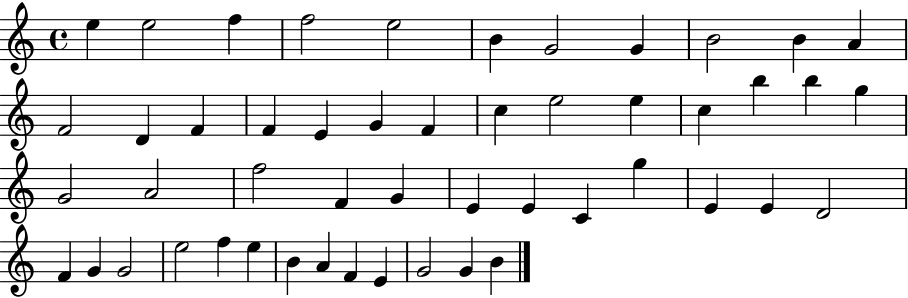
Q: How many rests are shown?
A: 0